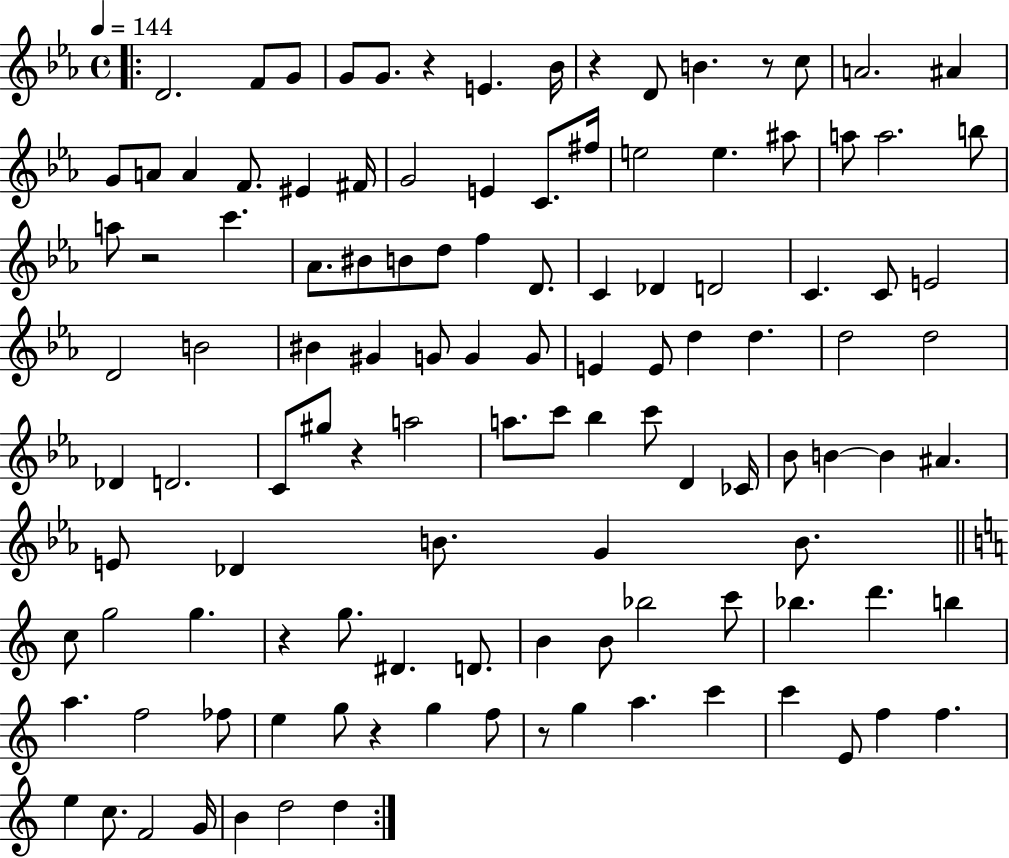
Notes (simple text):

D4/h. F4/e G4/e G4/e G4/e. R/q E4/q. Bb4/s R/q D4/e B4/q. R/e C5/e A4/h. A#4/q G4/e A4/e A4/q F4/e. E#4/q F#4/s G4/h E4/q C4/e. F#5/s E5/h E5/q. A#5/e A5/e A5/h. B5/e A5/e R/h C6/q. Ab4/e. B#4/e B4/e D5/e F5/q D4/e. C4/q Db4/q D4/h C4/q. C4/e E4/h D4/h B4/h B#4/q G#4/q G4/e G4/q G4/e E4/q E4/e D5/q D5/q. D5/h D5/h Db4/q D4/h. C4/e G#5/e R/q A5/h A5/e. C6/e Bb5/q C6/e D4/q Cb4/s Bb4/e B4/q B4/q A#4/q. E4/e Db4/q B4/e. G4/q B4/e. C5/e G5/h G5/q. R/q G5/e. D#4/q. D4/e. B4/q B4/e Bb5/h C6/e Bb5/q. D6/q. B5/q A5/q. F5/h Fb5/e E5/q G5/e R/q G5/q F5/e R/e G5/q A5/q. C6/q C6/q E4/e F5/q F5/q. E5/q C5/e. F4/h G4/s B4/q D5/h D5/q